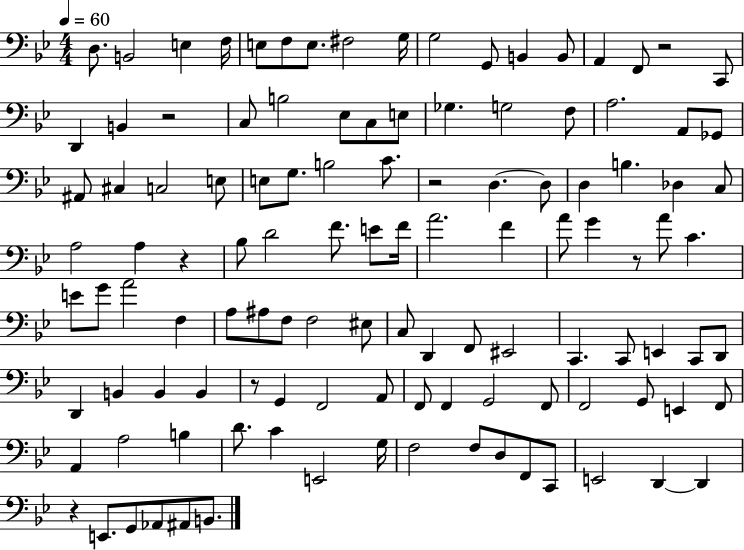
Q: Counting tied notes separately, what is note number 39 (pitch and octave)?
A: D3